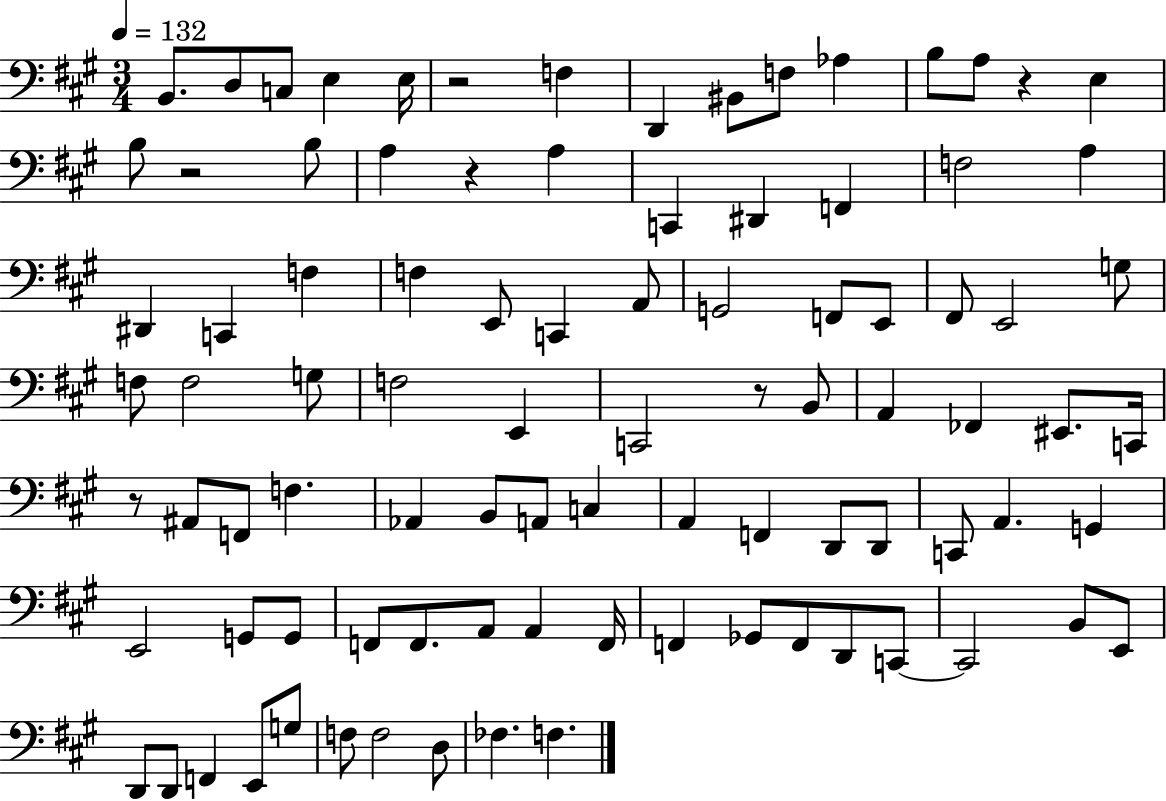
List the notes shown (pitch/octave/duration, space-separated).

B2/e. D3/e C3/e E3/q E3/s R/h F3/q D2/q B#2/e F3/e Ab3/q B3/e A3/e R/q E3/q B3/e R/h B3/e A3/q R/q A3/q C2/q D#2/q F2/q F3/h A3/q D#2/q C2/q F3/q F3/q E2/e C2/q A2/e G2/h F2/e E2/e F#2/e E2/h G3/e F3/e F3/h G3/e F3/h E2/q C2/h R/e B2/e A2/q Fb2/q E#2/e. C2/s R/e A#2/e F2/e F3/q. Ab2/q B2/e A2/e C3/q A2/q F2/q D2/e D2/e C2/e A2/q. G2/q E2/h G2/e G2/e F2/e F2/e. A2/e A2/q F2/s F2/q Gb2/e F2/e D2/e C2/e C2/h B2/e E2/e D2/e D2/e F2/q E2/e G3/e F3/e F3/h D3/e Fb3/q. F3/q.